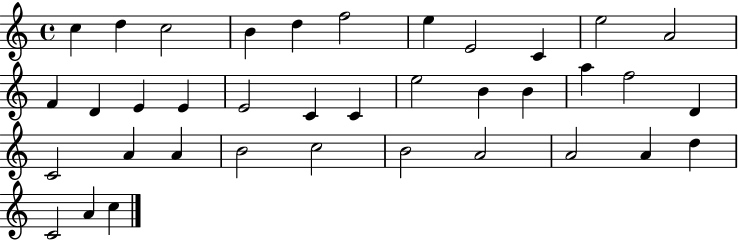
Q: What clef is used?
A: treble